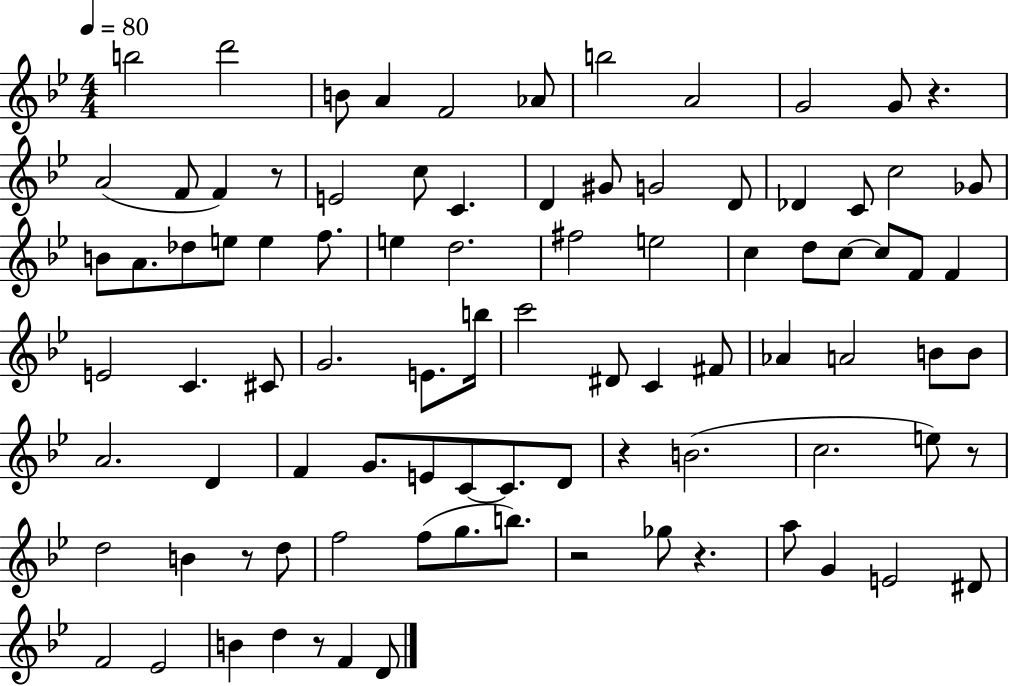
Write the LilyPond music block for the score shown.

{
  \clef treble
  \numericTimeSignature
  \time 4/4
  \key bes \major
  \tempo 4 = 80
  b''2 d'''2 | b'8 a'4 f'2 aes'8 | b''2 a'2 | g'2 g'8 r4. | \break a'2( f'8 f'4) r8 | e'2 c''8 c'4. | d'4 gis'8 g'2 d'8 | des'4 c'8 c''2 ges'8 | \break b'8 a'8. des''8 e''8 e''4 f''8. | e''4 d''2. | fis''2 e''2 | c''4 d''8 c''8~ c''8 f'8 f'4 | \break e'2 c'4. cis'8 | g'2. e'8. b''16 | c'''2 dis'8 c'4 fis'8 | aes'4 a'2 b'8 b'8 | \break a'2. d'4 | f'4 g'8. e'8 c'8~ c'8. d'8 | r4 b'2.( | c''2. e''8) r8 | \break d''2 b'4 r8 d''8 | f''2 f''8( g''8. b''8.) | r2 ges''8 r4. | a''8 g'4 e'2 dis'8 | \break f'2 ees'2 | b'4 d''4 r8 f'4 d'8 | \bar "|."
}